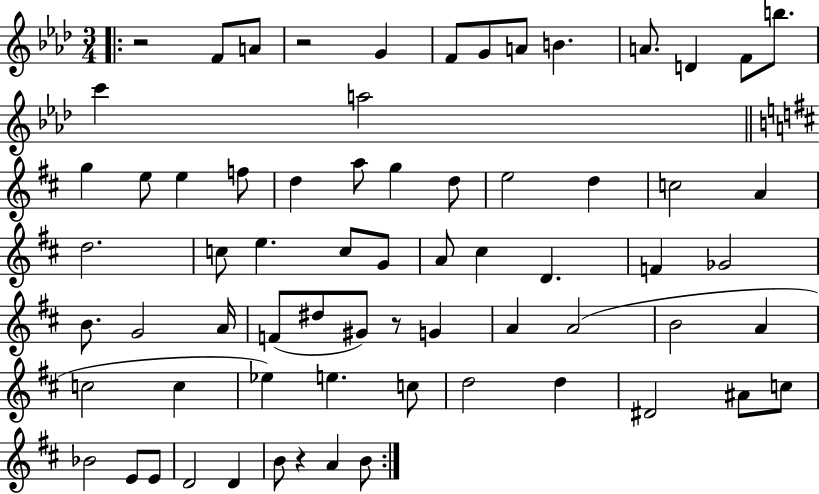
{
  \clef treble
  \numericTimeSignature
  \time 3/4
  \key aes \major
  \repeat volta 2 { \bar ".|:" r2 f'8 a'8 | r2 g'4 | f'8 g'8 a'8 b'4. | a'8. d'4 f'8 b''8. | \break c'''4 a''2 | \bar "||" \break \key d \major g''4 e''8 e''4 f''8 | d''4 a''8 g''4 d''8 | e''2 d''4 | c''2 a'4 | \break d''2. | c''8 e''4. c''8 g'8 | a'8 cis''4 d'4. | f'4 ges'2 | \break b'8. g'2 a'16 | f'8( dis''8 gis'8) r8 g'4 | a'4 a'2( | b'2 a'4 | \break c''2 c''4 | ees''4) e''4. c''8 | d''2 d''4 | dis'2 ais'8 c''8 | \break bes'2 e'8 e'8 | d'2 d'4 | b'8 r4 a'4 b'8 | }
}